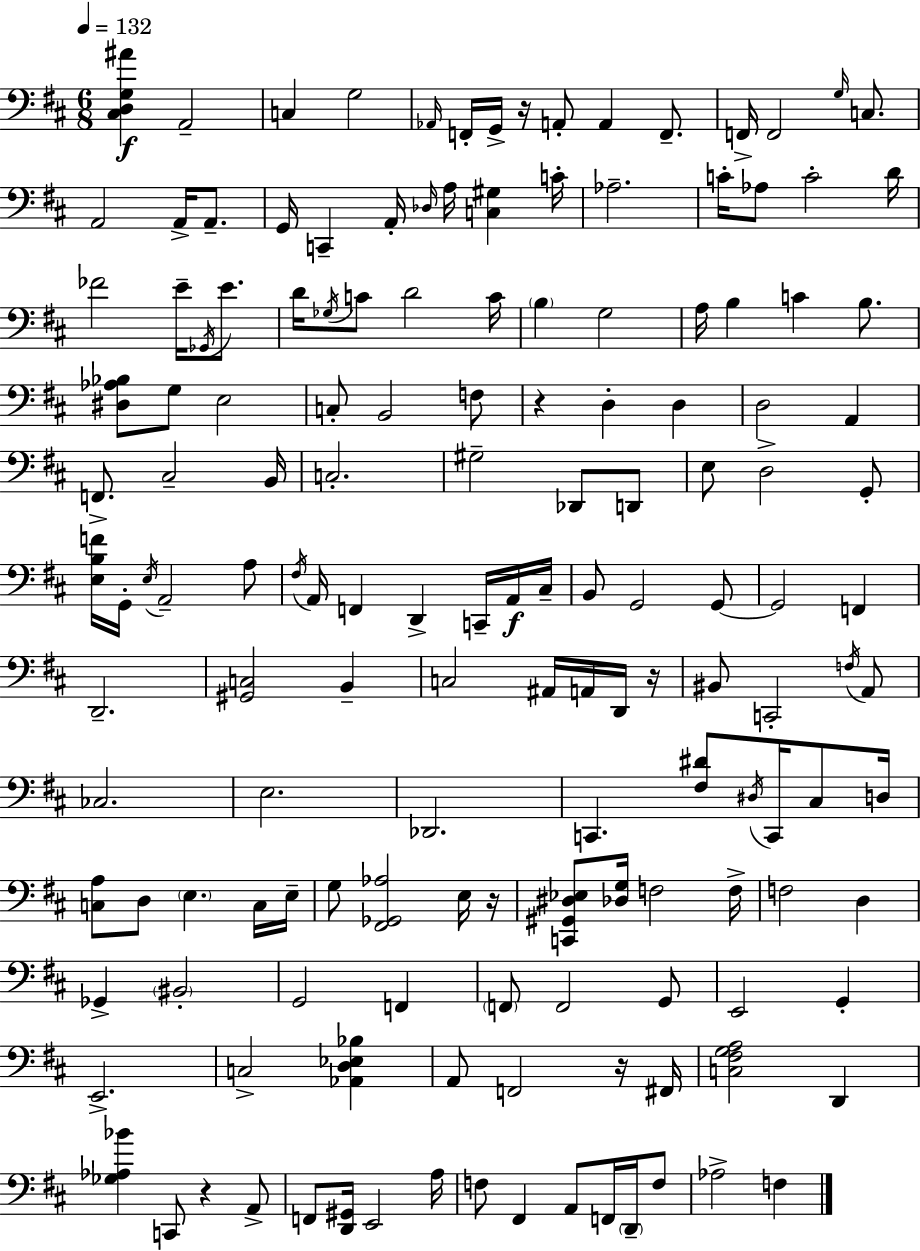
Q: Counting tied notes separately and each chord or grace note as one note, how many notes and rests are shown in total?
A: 153